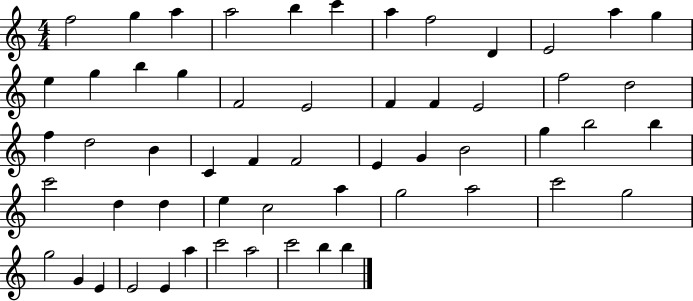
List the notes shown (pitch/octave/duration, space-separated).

F5/h G5/q A5/q A5/h B5/q C6/q A5/q F5/h D4/q E4/h A5/q G5/q E5/q G5/q B5/q G5/q F4/h E4/h F4/q F4/q E4/h F5/h D5/h F5/q D5/h B4/q C4/q F4/q F4/h E4/q G4/q B4/h G5/q B5/h B5/q C6/h D5/q D5/q E5/q C5/h A5/q G5/h A5/h C6/h G5/h G5/h G4/q E4/q E4/h E4/q A5/q C6/h A5/h C6/h B5/q B5/q